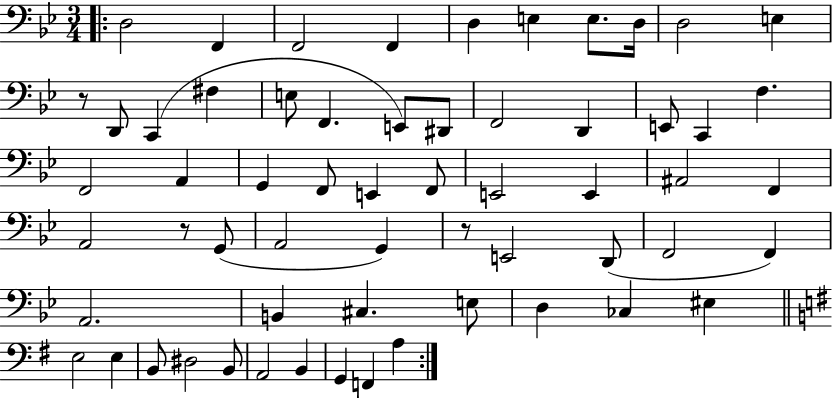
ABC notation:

X:1
T:
M:3/4
L:1/8
K:Bb clef=bass
|: D,4 F,,2 | F,,4 F,,2 | D,2 =E,2 =E,3/2 D,/2 | D,4 =E,2 |
z D,, (C,,2 ^F,2 | =E, F,,3 =E,,) ^D,, | F,,4 D,,2 | =E,, C,,2 F,3 |
F,,4 A,,2 | G,,2 F,, =E,,2 F,, | =E,,4 =E,,2 | ^A,,4 F,,2 |
A,,4 z (G,, | A,,4 G,,2) | z =E,,4 (D,, | F,,4 F,,2) |
A,,6 | =B,,2 ^C,3 =E, | D,2 _C,2 ^E,2 ||
K:G clef=bass
E,4 E,2 | B,, ^D,4 B,, | A,,4 B,,2 | G,,2 =F,,2 A,2 :|